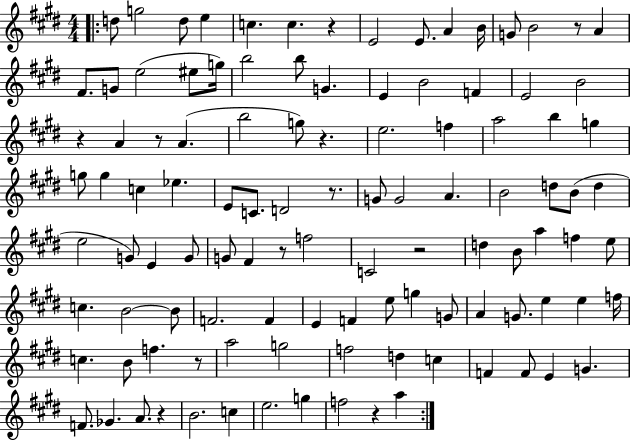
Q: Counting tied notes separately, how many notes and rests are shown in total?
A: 109